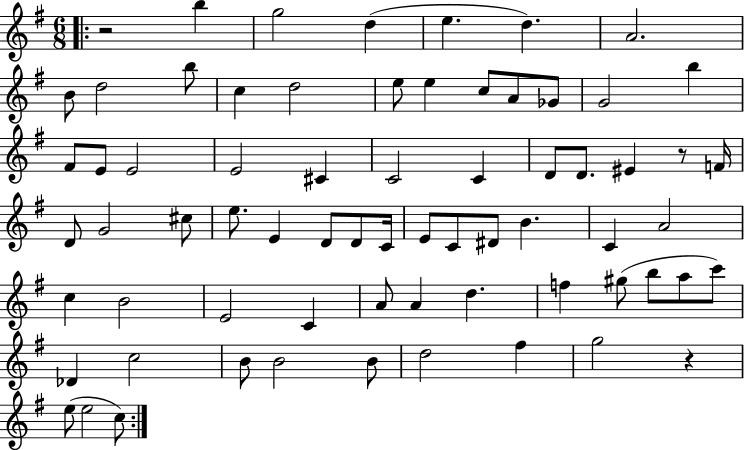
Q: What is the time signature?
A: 6/8